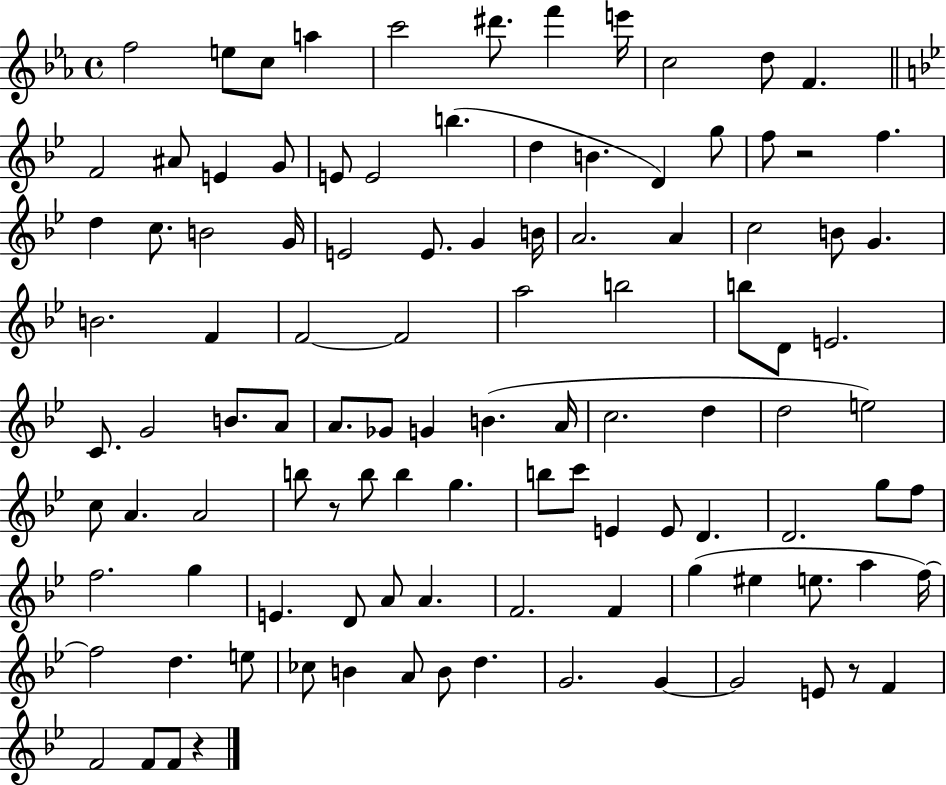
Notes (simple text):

F5/h E5/e C5/e A5/q C6/h D#6/e. F6/q E6/s C5/h D5/e F4/q. F4/h A#4/e E4/q G4/e E4/e E4/h B5/q. D5/q B4/q. D4/q G5/e F5/e R/h F5/q. D5/q C5/e. B4/h G4/s E4/h E4/e. G4/q B4/s A4/h. A4/q C5/h B4/e G4/q. B4/h. F4/q F4/h F4/h A5/h B5/h B5/e D4/e E4/h. C4/e. G4/h B4/e. A4/e A4/e. Gb4/e G4/q B4/q. A4/s C5/h. D5/q D5/h E5/h C5/e A4/q. A4/h B5/e R/e B5/e B5/q G5/q. B5/e C6/e E4/q E4/e D4/q. D4/h. G5/e F5/e F5/h. G5/q E4/q. D4/e A4/e A4/q. F4/h. F4/q G5/q E#5/q E5/e. A5/q F5/s F5/h D5/q. E5/e Cb5/e B4/q A4/e B4/e D5/q. G4/h. G4/q G4/h E4/e R/e F4/q F4/h F4/e F4/e R/q